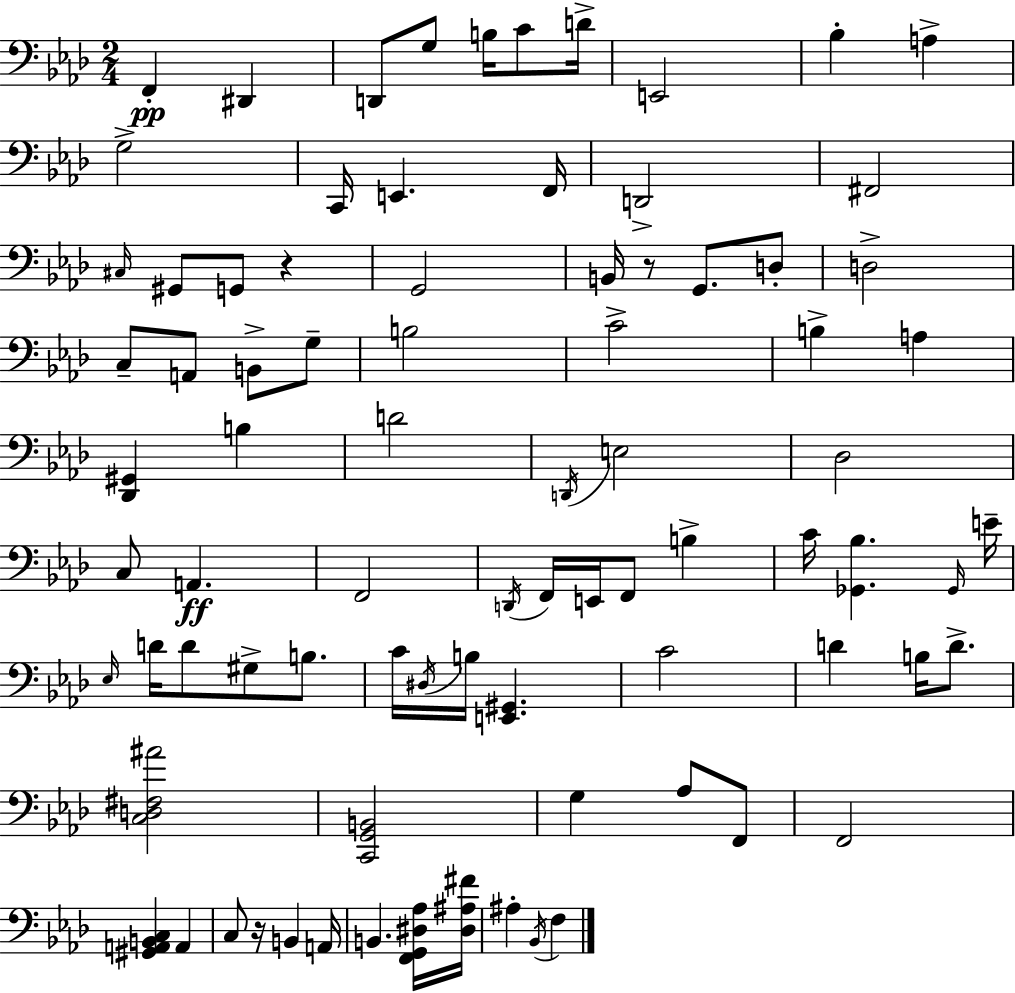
X:1
T:
M:2/4
L:1/8
K:Ab clef=bass
!pp!.F,,2 ^D,,2 | =D,, G, =B,/2 C !accent!=D/2 | =E,,4 | .B,2 !accent!=A,2 |
!accent!G,4 | C,,/2 =E,,3 F,,/2 | !accent!=D,,4 | ^F,,4 |
{^C,/2} ^G,, =G,, z2 | G,,4 | =B,,/2 z G,,3/2 .=D, | !accent!=D,4 |
!tenuto!C, =A,, !accent!=B,, !tenuto!G, | =B,4 | !accent!C4 | !accent!=B,2 =A,2 |
[D,,^G,,]2 =B,2 | =D4 | {/=D,,/2} =E,4 | D,4 |
C, !ff!=A,,3 | F,,4 | {/=D,,/2} F,,/2 =E,,/2 F,, !accent!=B,2 | C/2 [_G,,B,]3 {_G,,/2} !tenuto!=E/2 |
{E,/2} =D/2 =D !accent!^G, =B,3/2 | C/2 {/^D,/2} =B,/2 [=E,,^G,,]3 | C4 | =D2 =B,/2 !accent!=D3/2 |
[C,=D,^F,^A]4 | [C,,G,,=B,,]4 | G,2 A, F,, | F,,4 |
[^G,,=A,,=B,,C,]2 =A,,2 | C, z/2 =B,,2 =A,,/2 | =B,,3 [F,,G,,^D,A,]/2 [^D,^A,^F]/2 | .^A,2 {/B,,/2} F,2 |]